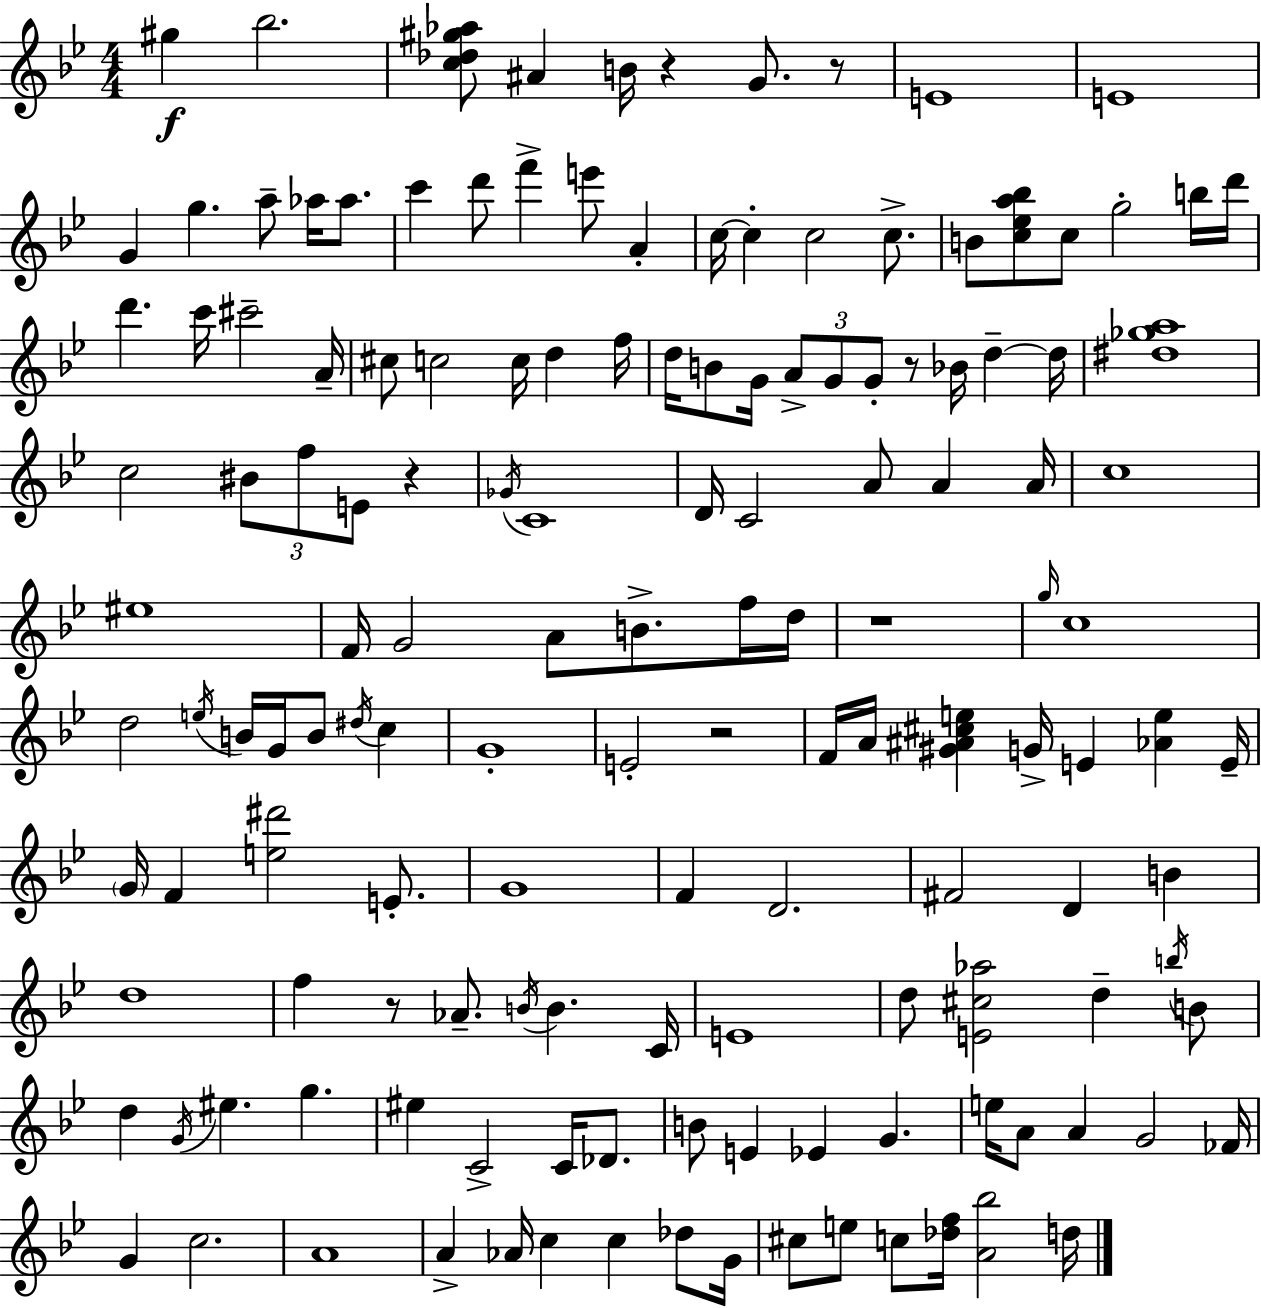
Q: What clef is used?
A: treble